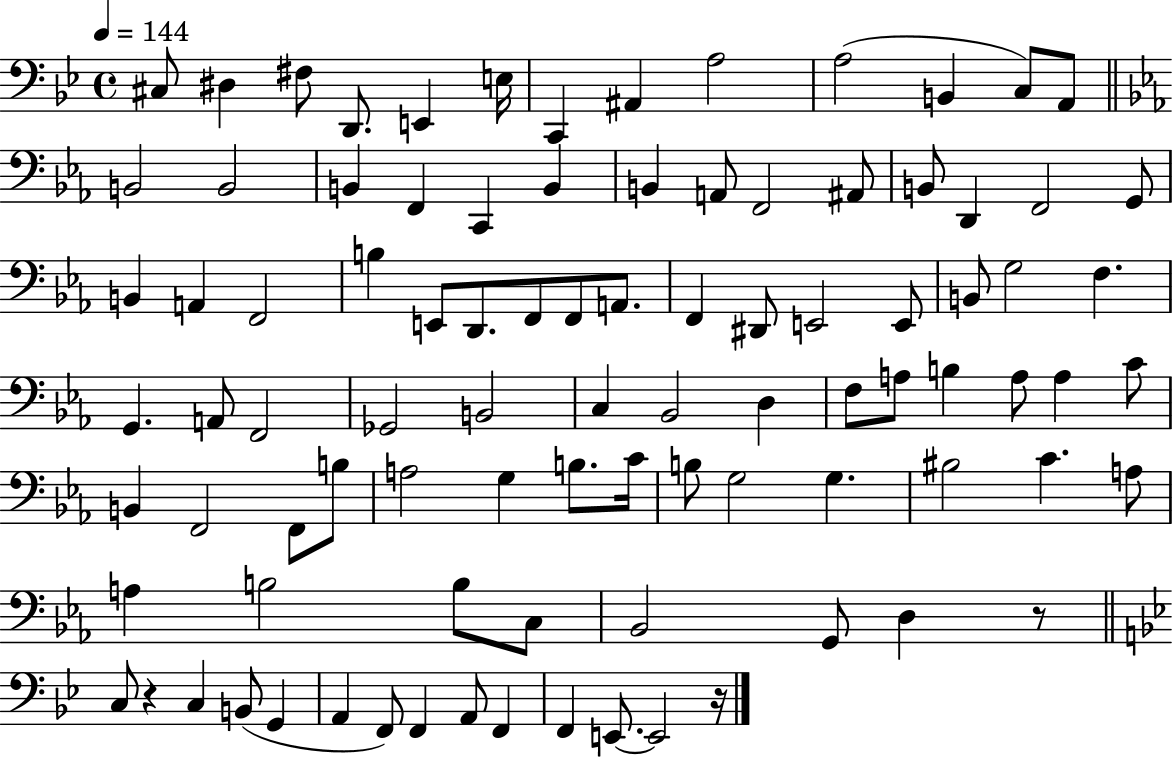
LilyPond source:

{
  \clef bass
  \time 4/4
  \defaultTimeSignature
  \key bes \major
  \tempo 4 = 144
  cis8 dis4 fis8 d,8. e,4 e16 | c,4 ais,4 a2 | a2( b,4 c8) a,8 | \bar "||" \break \key ees \major b,2 b,2 | b,4 f,4 c,4 b,4 | b,4 a,8 f,2 ais,8 | b,8 d,4 f,2 g,8 | \break b,4 a,4 f,2 | b4 e,8 d,8. f,8 f,8 a,8. | f,4 dis,8 e,2 e,8 | b,8 g2 f4. | \break g,4. a,8 f,2 | ges,2 b,2 | c4 bes,2 d4 | f8 a8 b4 a8 a4 c'8 | \break b,4 f,2 f,8 b8 | a2 g4 b8. c'16 | b8 g2 g4. | bis2 c'4. a8 | \break a4 b2 b8 c8 | bes,2 g,8 d4 r8 | \bar "||" \break \key bes \major c8 r4 c4 b,8( g,4 | a,4 f,8) f,4 a,8 f,4 | f,4 e,8.~ e,2 r16 | \bar "|."
}